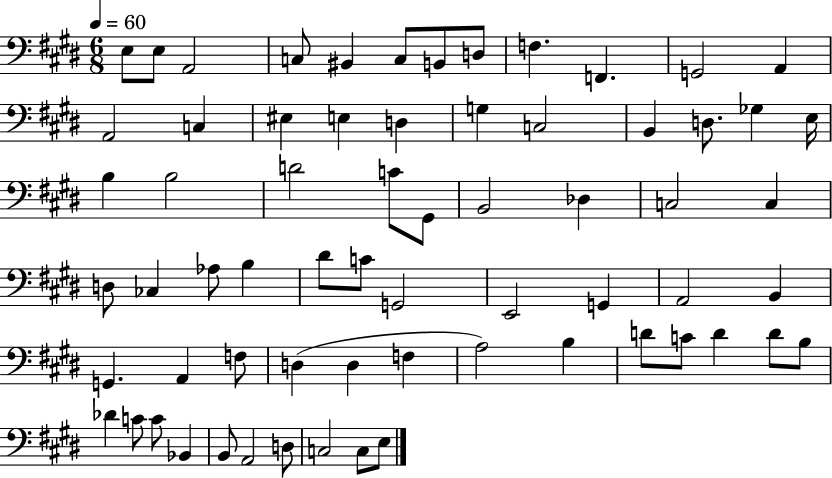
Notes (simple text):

E3/e E3/e A2/h C3/e B#2/q C3/e B2/e D3/e F3/q. F2/q. G2/h A2/q A2/h C3/q E#3/q E3/q D3/q G3/q C3/h B2/q D3/e. Gb3/q E3/s B3/q B3/h D4/h C4/e G#2/e B2/h Db3/q C3/h C3/q D3/e Cb3/q Ab3/e B3/q D#4/e C4/e G2/h E2/h G2/q A2/h B2/q G2/q. A2/q F3/e D3/q D3/q F3/q A3/h B3/q D4/e C4/e D4/q D4/e B3/e Db4/q C4/e C4/e Bb2/q B2/e A2/h D3/e C3/h C3/e E3/e